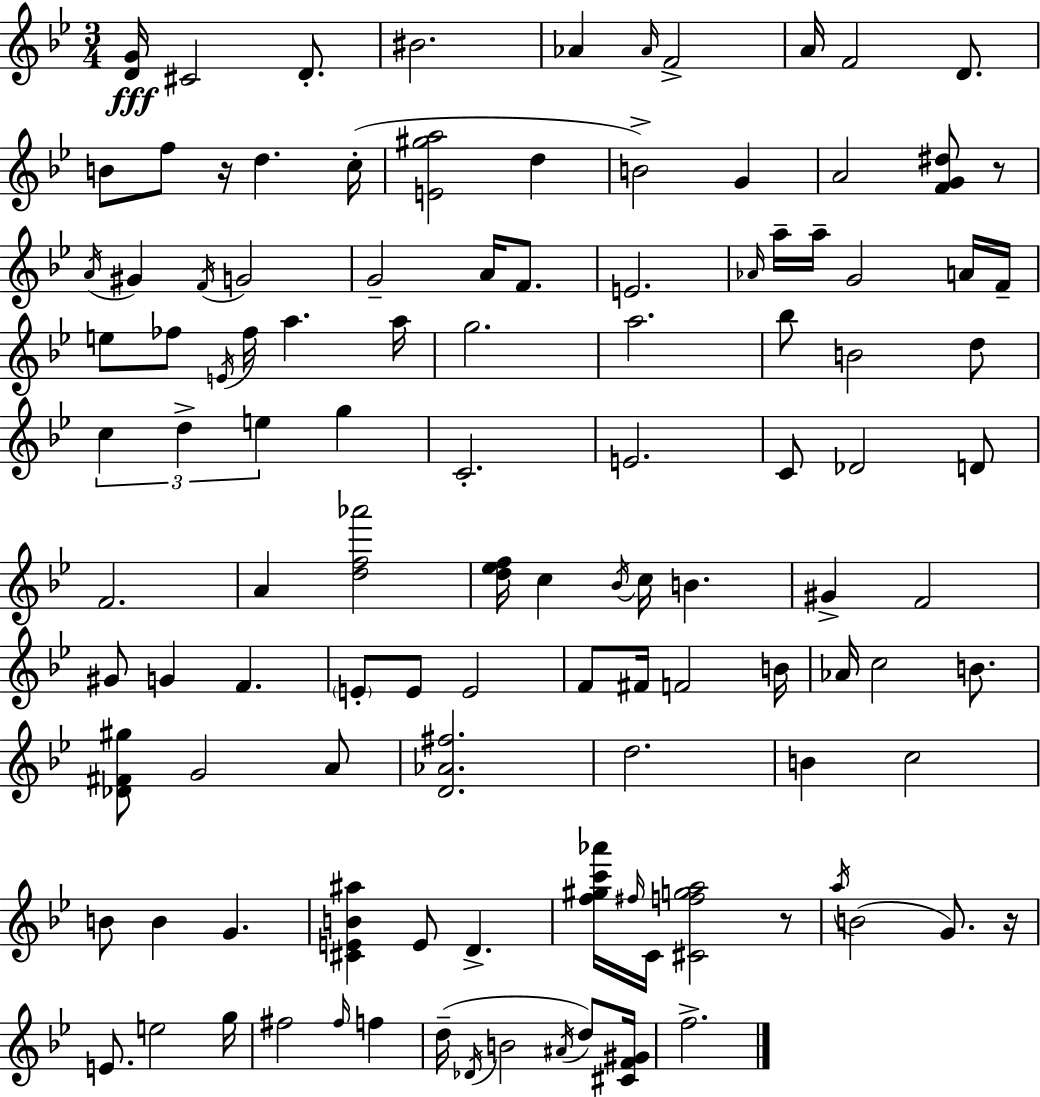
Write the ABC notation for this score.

X:1
T:
M:3/4
L:1/8
K:Bb
!fff![DG]/2 ^C4 .D3/2 | ^B6 | _A2 {_A/2} !accent!F4 | A/2 F4 D3/2 |
=B f z/2 d3 (.c/2 | [=E^ga]4 d2 | !accent!=B4) G2 | A4 [FG^d] z |
{/A/2} ^G2 {/F/2} =G4 | !tenuto!G4 A/2 F3/2 | =E6 | {_A/2} !tenuto!=a/2 !tenuto!=a/2 G4 =A/2 !tenuto!F/2 |
=e _f {/=E/2} _f/2 a3 a/2 | g6 | a6 | b =B4 d |
(3c2 !accent!d2 =e2 g2 | .C6 | =E6 | C _D4 =D |
F6 | A2 [df_a']4 | [def]/2 c2 {/B/2} c/2 =B3 | !accent!^G2 F4 |
^G =G2 F3 | .=E =E =E4 | F ^F/2 =F4 =B/2 | _A/2 c4 =B3/2 |
[_D^F^g] =G4 A | [D_A^f]6 | d6 | =B2 c4 |
=B =B2 G3 | [^C=E=B^a]2 =E !accent!D3 | [f^gc'_a']/2 {^f/2} C/2 [^C=f=g=a]4 z | {/a/2} (=B4 G3/2) z/2 |
=E3/2 =e4 g/2 | ^f4 {^f/2} =f2 | (!tenuto!d/2 {/_D/2} =B4 {/^A/2} =d) [^CF^G]/2 | !accent!f6 |]